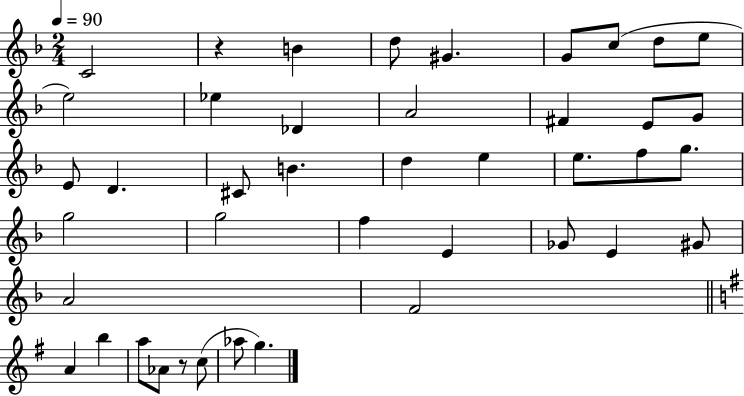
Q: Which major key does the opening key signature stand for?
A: F major